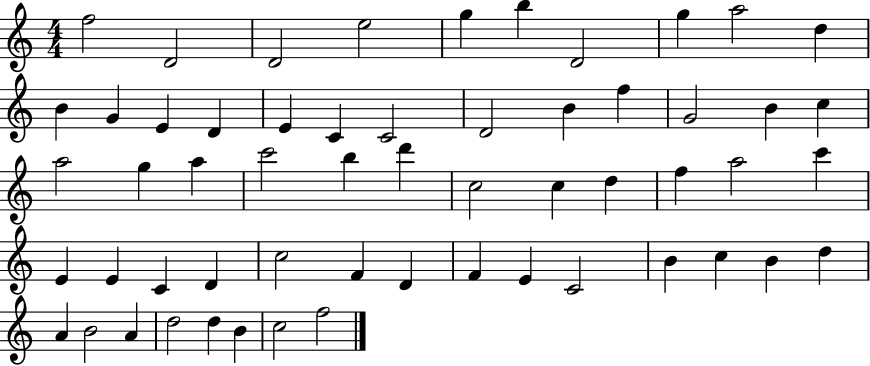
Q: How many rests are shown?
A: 0